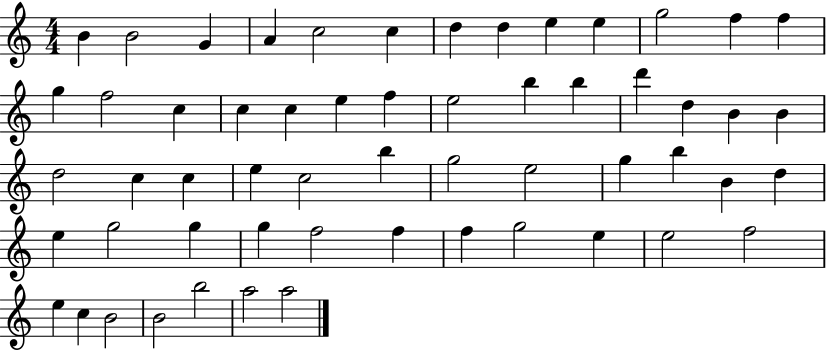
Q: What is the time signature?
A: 4/4